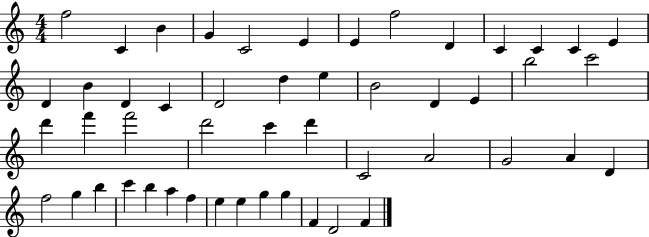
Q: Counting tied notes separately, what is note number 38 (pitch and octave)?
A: G5